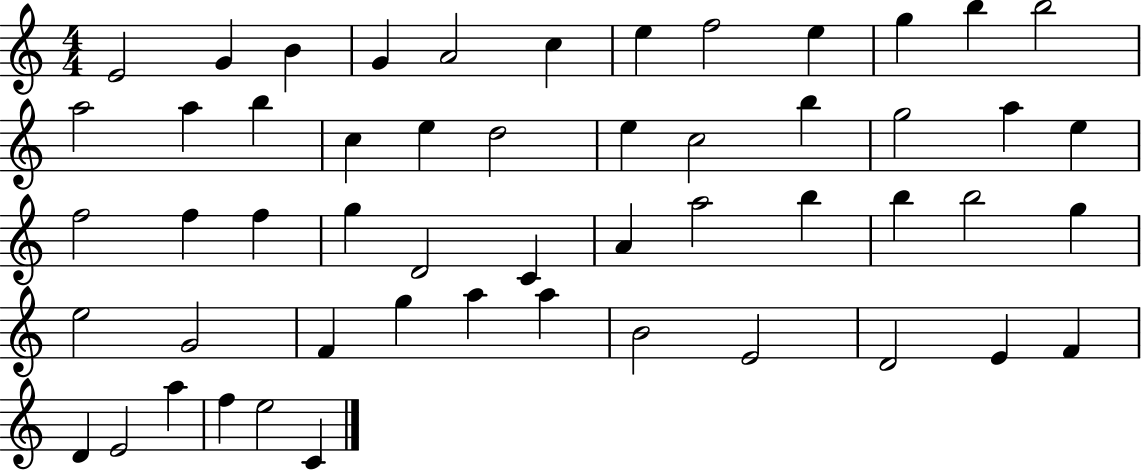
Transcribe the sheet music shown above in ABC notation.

X:1
T:
M:4/4
L:1/8
K:C
E4 G2 B2 | G2 A4 c2 | e2 f4 e2 | g2 b2 b4 |
a4 a2 b2 | c2 e2 d4 | e2 c4 b2 | g4 a2 e2 |
f4 f2 f2 | g2 D4 C2 | A2 a4 b2 | b2 b4 g2 |
e4 G4 | F2 g2 a2 a2 | B4 E4 | D4 E2 F2 |
D2 E4 a2 | f2 e4 C2 |]